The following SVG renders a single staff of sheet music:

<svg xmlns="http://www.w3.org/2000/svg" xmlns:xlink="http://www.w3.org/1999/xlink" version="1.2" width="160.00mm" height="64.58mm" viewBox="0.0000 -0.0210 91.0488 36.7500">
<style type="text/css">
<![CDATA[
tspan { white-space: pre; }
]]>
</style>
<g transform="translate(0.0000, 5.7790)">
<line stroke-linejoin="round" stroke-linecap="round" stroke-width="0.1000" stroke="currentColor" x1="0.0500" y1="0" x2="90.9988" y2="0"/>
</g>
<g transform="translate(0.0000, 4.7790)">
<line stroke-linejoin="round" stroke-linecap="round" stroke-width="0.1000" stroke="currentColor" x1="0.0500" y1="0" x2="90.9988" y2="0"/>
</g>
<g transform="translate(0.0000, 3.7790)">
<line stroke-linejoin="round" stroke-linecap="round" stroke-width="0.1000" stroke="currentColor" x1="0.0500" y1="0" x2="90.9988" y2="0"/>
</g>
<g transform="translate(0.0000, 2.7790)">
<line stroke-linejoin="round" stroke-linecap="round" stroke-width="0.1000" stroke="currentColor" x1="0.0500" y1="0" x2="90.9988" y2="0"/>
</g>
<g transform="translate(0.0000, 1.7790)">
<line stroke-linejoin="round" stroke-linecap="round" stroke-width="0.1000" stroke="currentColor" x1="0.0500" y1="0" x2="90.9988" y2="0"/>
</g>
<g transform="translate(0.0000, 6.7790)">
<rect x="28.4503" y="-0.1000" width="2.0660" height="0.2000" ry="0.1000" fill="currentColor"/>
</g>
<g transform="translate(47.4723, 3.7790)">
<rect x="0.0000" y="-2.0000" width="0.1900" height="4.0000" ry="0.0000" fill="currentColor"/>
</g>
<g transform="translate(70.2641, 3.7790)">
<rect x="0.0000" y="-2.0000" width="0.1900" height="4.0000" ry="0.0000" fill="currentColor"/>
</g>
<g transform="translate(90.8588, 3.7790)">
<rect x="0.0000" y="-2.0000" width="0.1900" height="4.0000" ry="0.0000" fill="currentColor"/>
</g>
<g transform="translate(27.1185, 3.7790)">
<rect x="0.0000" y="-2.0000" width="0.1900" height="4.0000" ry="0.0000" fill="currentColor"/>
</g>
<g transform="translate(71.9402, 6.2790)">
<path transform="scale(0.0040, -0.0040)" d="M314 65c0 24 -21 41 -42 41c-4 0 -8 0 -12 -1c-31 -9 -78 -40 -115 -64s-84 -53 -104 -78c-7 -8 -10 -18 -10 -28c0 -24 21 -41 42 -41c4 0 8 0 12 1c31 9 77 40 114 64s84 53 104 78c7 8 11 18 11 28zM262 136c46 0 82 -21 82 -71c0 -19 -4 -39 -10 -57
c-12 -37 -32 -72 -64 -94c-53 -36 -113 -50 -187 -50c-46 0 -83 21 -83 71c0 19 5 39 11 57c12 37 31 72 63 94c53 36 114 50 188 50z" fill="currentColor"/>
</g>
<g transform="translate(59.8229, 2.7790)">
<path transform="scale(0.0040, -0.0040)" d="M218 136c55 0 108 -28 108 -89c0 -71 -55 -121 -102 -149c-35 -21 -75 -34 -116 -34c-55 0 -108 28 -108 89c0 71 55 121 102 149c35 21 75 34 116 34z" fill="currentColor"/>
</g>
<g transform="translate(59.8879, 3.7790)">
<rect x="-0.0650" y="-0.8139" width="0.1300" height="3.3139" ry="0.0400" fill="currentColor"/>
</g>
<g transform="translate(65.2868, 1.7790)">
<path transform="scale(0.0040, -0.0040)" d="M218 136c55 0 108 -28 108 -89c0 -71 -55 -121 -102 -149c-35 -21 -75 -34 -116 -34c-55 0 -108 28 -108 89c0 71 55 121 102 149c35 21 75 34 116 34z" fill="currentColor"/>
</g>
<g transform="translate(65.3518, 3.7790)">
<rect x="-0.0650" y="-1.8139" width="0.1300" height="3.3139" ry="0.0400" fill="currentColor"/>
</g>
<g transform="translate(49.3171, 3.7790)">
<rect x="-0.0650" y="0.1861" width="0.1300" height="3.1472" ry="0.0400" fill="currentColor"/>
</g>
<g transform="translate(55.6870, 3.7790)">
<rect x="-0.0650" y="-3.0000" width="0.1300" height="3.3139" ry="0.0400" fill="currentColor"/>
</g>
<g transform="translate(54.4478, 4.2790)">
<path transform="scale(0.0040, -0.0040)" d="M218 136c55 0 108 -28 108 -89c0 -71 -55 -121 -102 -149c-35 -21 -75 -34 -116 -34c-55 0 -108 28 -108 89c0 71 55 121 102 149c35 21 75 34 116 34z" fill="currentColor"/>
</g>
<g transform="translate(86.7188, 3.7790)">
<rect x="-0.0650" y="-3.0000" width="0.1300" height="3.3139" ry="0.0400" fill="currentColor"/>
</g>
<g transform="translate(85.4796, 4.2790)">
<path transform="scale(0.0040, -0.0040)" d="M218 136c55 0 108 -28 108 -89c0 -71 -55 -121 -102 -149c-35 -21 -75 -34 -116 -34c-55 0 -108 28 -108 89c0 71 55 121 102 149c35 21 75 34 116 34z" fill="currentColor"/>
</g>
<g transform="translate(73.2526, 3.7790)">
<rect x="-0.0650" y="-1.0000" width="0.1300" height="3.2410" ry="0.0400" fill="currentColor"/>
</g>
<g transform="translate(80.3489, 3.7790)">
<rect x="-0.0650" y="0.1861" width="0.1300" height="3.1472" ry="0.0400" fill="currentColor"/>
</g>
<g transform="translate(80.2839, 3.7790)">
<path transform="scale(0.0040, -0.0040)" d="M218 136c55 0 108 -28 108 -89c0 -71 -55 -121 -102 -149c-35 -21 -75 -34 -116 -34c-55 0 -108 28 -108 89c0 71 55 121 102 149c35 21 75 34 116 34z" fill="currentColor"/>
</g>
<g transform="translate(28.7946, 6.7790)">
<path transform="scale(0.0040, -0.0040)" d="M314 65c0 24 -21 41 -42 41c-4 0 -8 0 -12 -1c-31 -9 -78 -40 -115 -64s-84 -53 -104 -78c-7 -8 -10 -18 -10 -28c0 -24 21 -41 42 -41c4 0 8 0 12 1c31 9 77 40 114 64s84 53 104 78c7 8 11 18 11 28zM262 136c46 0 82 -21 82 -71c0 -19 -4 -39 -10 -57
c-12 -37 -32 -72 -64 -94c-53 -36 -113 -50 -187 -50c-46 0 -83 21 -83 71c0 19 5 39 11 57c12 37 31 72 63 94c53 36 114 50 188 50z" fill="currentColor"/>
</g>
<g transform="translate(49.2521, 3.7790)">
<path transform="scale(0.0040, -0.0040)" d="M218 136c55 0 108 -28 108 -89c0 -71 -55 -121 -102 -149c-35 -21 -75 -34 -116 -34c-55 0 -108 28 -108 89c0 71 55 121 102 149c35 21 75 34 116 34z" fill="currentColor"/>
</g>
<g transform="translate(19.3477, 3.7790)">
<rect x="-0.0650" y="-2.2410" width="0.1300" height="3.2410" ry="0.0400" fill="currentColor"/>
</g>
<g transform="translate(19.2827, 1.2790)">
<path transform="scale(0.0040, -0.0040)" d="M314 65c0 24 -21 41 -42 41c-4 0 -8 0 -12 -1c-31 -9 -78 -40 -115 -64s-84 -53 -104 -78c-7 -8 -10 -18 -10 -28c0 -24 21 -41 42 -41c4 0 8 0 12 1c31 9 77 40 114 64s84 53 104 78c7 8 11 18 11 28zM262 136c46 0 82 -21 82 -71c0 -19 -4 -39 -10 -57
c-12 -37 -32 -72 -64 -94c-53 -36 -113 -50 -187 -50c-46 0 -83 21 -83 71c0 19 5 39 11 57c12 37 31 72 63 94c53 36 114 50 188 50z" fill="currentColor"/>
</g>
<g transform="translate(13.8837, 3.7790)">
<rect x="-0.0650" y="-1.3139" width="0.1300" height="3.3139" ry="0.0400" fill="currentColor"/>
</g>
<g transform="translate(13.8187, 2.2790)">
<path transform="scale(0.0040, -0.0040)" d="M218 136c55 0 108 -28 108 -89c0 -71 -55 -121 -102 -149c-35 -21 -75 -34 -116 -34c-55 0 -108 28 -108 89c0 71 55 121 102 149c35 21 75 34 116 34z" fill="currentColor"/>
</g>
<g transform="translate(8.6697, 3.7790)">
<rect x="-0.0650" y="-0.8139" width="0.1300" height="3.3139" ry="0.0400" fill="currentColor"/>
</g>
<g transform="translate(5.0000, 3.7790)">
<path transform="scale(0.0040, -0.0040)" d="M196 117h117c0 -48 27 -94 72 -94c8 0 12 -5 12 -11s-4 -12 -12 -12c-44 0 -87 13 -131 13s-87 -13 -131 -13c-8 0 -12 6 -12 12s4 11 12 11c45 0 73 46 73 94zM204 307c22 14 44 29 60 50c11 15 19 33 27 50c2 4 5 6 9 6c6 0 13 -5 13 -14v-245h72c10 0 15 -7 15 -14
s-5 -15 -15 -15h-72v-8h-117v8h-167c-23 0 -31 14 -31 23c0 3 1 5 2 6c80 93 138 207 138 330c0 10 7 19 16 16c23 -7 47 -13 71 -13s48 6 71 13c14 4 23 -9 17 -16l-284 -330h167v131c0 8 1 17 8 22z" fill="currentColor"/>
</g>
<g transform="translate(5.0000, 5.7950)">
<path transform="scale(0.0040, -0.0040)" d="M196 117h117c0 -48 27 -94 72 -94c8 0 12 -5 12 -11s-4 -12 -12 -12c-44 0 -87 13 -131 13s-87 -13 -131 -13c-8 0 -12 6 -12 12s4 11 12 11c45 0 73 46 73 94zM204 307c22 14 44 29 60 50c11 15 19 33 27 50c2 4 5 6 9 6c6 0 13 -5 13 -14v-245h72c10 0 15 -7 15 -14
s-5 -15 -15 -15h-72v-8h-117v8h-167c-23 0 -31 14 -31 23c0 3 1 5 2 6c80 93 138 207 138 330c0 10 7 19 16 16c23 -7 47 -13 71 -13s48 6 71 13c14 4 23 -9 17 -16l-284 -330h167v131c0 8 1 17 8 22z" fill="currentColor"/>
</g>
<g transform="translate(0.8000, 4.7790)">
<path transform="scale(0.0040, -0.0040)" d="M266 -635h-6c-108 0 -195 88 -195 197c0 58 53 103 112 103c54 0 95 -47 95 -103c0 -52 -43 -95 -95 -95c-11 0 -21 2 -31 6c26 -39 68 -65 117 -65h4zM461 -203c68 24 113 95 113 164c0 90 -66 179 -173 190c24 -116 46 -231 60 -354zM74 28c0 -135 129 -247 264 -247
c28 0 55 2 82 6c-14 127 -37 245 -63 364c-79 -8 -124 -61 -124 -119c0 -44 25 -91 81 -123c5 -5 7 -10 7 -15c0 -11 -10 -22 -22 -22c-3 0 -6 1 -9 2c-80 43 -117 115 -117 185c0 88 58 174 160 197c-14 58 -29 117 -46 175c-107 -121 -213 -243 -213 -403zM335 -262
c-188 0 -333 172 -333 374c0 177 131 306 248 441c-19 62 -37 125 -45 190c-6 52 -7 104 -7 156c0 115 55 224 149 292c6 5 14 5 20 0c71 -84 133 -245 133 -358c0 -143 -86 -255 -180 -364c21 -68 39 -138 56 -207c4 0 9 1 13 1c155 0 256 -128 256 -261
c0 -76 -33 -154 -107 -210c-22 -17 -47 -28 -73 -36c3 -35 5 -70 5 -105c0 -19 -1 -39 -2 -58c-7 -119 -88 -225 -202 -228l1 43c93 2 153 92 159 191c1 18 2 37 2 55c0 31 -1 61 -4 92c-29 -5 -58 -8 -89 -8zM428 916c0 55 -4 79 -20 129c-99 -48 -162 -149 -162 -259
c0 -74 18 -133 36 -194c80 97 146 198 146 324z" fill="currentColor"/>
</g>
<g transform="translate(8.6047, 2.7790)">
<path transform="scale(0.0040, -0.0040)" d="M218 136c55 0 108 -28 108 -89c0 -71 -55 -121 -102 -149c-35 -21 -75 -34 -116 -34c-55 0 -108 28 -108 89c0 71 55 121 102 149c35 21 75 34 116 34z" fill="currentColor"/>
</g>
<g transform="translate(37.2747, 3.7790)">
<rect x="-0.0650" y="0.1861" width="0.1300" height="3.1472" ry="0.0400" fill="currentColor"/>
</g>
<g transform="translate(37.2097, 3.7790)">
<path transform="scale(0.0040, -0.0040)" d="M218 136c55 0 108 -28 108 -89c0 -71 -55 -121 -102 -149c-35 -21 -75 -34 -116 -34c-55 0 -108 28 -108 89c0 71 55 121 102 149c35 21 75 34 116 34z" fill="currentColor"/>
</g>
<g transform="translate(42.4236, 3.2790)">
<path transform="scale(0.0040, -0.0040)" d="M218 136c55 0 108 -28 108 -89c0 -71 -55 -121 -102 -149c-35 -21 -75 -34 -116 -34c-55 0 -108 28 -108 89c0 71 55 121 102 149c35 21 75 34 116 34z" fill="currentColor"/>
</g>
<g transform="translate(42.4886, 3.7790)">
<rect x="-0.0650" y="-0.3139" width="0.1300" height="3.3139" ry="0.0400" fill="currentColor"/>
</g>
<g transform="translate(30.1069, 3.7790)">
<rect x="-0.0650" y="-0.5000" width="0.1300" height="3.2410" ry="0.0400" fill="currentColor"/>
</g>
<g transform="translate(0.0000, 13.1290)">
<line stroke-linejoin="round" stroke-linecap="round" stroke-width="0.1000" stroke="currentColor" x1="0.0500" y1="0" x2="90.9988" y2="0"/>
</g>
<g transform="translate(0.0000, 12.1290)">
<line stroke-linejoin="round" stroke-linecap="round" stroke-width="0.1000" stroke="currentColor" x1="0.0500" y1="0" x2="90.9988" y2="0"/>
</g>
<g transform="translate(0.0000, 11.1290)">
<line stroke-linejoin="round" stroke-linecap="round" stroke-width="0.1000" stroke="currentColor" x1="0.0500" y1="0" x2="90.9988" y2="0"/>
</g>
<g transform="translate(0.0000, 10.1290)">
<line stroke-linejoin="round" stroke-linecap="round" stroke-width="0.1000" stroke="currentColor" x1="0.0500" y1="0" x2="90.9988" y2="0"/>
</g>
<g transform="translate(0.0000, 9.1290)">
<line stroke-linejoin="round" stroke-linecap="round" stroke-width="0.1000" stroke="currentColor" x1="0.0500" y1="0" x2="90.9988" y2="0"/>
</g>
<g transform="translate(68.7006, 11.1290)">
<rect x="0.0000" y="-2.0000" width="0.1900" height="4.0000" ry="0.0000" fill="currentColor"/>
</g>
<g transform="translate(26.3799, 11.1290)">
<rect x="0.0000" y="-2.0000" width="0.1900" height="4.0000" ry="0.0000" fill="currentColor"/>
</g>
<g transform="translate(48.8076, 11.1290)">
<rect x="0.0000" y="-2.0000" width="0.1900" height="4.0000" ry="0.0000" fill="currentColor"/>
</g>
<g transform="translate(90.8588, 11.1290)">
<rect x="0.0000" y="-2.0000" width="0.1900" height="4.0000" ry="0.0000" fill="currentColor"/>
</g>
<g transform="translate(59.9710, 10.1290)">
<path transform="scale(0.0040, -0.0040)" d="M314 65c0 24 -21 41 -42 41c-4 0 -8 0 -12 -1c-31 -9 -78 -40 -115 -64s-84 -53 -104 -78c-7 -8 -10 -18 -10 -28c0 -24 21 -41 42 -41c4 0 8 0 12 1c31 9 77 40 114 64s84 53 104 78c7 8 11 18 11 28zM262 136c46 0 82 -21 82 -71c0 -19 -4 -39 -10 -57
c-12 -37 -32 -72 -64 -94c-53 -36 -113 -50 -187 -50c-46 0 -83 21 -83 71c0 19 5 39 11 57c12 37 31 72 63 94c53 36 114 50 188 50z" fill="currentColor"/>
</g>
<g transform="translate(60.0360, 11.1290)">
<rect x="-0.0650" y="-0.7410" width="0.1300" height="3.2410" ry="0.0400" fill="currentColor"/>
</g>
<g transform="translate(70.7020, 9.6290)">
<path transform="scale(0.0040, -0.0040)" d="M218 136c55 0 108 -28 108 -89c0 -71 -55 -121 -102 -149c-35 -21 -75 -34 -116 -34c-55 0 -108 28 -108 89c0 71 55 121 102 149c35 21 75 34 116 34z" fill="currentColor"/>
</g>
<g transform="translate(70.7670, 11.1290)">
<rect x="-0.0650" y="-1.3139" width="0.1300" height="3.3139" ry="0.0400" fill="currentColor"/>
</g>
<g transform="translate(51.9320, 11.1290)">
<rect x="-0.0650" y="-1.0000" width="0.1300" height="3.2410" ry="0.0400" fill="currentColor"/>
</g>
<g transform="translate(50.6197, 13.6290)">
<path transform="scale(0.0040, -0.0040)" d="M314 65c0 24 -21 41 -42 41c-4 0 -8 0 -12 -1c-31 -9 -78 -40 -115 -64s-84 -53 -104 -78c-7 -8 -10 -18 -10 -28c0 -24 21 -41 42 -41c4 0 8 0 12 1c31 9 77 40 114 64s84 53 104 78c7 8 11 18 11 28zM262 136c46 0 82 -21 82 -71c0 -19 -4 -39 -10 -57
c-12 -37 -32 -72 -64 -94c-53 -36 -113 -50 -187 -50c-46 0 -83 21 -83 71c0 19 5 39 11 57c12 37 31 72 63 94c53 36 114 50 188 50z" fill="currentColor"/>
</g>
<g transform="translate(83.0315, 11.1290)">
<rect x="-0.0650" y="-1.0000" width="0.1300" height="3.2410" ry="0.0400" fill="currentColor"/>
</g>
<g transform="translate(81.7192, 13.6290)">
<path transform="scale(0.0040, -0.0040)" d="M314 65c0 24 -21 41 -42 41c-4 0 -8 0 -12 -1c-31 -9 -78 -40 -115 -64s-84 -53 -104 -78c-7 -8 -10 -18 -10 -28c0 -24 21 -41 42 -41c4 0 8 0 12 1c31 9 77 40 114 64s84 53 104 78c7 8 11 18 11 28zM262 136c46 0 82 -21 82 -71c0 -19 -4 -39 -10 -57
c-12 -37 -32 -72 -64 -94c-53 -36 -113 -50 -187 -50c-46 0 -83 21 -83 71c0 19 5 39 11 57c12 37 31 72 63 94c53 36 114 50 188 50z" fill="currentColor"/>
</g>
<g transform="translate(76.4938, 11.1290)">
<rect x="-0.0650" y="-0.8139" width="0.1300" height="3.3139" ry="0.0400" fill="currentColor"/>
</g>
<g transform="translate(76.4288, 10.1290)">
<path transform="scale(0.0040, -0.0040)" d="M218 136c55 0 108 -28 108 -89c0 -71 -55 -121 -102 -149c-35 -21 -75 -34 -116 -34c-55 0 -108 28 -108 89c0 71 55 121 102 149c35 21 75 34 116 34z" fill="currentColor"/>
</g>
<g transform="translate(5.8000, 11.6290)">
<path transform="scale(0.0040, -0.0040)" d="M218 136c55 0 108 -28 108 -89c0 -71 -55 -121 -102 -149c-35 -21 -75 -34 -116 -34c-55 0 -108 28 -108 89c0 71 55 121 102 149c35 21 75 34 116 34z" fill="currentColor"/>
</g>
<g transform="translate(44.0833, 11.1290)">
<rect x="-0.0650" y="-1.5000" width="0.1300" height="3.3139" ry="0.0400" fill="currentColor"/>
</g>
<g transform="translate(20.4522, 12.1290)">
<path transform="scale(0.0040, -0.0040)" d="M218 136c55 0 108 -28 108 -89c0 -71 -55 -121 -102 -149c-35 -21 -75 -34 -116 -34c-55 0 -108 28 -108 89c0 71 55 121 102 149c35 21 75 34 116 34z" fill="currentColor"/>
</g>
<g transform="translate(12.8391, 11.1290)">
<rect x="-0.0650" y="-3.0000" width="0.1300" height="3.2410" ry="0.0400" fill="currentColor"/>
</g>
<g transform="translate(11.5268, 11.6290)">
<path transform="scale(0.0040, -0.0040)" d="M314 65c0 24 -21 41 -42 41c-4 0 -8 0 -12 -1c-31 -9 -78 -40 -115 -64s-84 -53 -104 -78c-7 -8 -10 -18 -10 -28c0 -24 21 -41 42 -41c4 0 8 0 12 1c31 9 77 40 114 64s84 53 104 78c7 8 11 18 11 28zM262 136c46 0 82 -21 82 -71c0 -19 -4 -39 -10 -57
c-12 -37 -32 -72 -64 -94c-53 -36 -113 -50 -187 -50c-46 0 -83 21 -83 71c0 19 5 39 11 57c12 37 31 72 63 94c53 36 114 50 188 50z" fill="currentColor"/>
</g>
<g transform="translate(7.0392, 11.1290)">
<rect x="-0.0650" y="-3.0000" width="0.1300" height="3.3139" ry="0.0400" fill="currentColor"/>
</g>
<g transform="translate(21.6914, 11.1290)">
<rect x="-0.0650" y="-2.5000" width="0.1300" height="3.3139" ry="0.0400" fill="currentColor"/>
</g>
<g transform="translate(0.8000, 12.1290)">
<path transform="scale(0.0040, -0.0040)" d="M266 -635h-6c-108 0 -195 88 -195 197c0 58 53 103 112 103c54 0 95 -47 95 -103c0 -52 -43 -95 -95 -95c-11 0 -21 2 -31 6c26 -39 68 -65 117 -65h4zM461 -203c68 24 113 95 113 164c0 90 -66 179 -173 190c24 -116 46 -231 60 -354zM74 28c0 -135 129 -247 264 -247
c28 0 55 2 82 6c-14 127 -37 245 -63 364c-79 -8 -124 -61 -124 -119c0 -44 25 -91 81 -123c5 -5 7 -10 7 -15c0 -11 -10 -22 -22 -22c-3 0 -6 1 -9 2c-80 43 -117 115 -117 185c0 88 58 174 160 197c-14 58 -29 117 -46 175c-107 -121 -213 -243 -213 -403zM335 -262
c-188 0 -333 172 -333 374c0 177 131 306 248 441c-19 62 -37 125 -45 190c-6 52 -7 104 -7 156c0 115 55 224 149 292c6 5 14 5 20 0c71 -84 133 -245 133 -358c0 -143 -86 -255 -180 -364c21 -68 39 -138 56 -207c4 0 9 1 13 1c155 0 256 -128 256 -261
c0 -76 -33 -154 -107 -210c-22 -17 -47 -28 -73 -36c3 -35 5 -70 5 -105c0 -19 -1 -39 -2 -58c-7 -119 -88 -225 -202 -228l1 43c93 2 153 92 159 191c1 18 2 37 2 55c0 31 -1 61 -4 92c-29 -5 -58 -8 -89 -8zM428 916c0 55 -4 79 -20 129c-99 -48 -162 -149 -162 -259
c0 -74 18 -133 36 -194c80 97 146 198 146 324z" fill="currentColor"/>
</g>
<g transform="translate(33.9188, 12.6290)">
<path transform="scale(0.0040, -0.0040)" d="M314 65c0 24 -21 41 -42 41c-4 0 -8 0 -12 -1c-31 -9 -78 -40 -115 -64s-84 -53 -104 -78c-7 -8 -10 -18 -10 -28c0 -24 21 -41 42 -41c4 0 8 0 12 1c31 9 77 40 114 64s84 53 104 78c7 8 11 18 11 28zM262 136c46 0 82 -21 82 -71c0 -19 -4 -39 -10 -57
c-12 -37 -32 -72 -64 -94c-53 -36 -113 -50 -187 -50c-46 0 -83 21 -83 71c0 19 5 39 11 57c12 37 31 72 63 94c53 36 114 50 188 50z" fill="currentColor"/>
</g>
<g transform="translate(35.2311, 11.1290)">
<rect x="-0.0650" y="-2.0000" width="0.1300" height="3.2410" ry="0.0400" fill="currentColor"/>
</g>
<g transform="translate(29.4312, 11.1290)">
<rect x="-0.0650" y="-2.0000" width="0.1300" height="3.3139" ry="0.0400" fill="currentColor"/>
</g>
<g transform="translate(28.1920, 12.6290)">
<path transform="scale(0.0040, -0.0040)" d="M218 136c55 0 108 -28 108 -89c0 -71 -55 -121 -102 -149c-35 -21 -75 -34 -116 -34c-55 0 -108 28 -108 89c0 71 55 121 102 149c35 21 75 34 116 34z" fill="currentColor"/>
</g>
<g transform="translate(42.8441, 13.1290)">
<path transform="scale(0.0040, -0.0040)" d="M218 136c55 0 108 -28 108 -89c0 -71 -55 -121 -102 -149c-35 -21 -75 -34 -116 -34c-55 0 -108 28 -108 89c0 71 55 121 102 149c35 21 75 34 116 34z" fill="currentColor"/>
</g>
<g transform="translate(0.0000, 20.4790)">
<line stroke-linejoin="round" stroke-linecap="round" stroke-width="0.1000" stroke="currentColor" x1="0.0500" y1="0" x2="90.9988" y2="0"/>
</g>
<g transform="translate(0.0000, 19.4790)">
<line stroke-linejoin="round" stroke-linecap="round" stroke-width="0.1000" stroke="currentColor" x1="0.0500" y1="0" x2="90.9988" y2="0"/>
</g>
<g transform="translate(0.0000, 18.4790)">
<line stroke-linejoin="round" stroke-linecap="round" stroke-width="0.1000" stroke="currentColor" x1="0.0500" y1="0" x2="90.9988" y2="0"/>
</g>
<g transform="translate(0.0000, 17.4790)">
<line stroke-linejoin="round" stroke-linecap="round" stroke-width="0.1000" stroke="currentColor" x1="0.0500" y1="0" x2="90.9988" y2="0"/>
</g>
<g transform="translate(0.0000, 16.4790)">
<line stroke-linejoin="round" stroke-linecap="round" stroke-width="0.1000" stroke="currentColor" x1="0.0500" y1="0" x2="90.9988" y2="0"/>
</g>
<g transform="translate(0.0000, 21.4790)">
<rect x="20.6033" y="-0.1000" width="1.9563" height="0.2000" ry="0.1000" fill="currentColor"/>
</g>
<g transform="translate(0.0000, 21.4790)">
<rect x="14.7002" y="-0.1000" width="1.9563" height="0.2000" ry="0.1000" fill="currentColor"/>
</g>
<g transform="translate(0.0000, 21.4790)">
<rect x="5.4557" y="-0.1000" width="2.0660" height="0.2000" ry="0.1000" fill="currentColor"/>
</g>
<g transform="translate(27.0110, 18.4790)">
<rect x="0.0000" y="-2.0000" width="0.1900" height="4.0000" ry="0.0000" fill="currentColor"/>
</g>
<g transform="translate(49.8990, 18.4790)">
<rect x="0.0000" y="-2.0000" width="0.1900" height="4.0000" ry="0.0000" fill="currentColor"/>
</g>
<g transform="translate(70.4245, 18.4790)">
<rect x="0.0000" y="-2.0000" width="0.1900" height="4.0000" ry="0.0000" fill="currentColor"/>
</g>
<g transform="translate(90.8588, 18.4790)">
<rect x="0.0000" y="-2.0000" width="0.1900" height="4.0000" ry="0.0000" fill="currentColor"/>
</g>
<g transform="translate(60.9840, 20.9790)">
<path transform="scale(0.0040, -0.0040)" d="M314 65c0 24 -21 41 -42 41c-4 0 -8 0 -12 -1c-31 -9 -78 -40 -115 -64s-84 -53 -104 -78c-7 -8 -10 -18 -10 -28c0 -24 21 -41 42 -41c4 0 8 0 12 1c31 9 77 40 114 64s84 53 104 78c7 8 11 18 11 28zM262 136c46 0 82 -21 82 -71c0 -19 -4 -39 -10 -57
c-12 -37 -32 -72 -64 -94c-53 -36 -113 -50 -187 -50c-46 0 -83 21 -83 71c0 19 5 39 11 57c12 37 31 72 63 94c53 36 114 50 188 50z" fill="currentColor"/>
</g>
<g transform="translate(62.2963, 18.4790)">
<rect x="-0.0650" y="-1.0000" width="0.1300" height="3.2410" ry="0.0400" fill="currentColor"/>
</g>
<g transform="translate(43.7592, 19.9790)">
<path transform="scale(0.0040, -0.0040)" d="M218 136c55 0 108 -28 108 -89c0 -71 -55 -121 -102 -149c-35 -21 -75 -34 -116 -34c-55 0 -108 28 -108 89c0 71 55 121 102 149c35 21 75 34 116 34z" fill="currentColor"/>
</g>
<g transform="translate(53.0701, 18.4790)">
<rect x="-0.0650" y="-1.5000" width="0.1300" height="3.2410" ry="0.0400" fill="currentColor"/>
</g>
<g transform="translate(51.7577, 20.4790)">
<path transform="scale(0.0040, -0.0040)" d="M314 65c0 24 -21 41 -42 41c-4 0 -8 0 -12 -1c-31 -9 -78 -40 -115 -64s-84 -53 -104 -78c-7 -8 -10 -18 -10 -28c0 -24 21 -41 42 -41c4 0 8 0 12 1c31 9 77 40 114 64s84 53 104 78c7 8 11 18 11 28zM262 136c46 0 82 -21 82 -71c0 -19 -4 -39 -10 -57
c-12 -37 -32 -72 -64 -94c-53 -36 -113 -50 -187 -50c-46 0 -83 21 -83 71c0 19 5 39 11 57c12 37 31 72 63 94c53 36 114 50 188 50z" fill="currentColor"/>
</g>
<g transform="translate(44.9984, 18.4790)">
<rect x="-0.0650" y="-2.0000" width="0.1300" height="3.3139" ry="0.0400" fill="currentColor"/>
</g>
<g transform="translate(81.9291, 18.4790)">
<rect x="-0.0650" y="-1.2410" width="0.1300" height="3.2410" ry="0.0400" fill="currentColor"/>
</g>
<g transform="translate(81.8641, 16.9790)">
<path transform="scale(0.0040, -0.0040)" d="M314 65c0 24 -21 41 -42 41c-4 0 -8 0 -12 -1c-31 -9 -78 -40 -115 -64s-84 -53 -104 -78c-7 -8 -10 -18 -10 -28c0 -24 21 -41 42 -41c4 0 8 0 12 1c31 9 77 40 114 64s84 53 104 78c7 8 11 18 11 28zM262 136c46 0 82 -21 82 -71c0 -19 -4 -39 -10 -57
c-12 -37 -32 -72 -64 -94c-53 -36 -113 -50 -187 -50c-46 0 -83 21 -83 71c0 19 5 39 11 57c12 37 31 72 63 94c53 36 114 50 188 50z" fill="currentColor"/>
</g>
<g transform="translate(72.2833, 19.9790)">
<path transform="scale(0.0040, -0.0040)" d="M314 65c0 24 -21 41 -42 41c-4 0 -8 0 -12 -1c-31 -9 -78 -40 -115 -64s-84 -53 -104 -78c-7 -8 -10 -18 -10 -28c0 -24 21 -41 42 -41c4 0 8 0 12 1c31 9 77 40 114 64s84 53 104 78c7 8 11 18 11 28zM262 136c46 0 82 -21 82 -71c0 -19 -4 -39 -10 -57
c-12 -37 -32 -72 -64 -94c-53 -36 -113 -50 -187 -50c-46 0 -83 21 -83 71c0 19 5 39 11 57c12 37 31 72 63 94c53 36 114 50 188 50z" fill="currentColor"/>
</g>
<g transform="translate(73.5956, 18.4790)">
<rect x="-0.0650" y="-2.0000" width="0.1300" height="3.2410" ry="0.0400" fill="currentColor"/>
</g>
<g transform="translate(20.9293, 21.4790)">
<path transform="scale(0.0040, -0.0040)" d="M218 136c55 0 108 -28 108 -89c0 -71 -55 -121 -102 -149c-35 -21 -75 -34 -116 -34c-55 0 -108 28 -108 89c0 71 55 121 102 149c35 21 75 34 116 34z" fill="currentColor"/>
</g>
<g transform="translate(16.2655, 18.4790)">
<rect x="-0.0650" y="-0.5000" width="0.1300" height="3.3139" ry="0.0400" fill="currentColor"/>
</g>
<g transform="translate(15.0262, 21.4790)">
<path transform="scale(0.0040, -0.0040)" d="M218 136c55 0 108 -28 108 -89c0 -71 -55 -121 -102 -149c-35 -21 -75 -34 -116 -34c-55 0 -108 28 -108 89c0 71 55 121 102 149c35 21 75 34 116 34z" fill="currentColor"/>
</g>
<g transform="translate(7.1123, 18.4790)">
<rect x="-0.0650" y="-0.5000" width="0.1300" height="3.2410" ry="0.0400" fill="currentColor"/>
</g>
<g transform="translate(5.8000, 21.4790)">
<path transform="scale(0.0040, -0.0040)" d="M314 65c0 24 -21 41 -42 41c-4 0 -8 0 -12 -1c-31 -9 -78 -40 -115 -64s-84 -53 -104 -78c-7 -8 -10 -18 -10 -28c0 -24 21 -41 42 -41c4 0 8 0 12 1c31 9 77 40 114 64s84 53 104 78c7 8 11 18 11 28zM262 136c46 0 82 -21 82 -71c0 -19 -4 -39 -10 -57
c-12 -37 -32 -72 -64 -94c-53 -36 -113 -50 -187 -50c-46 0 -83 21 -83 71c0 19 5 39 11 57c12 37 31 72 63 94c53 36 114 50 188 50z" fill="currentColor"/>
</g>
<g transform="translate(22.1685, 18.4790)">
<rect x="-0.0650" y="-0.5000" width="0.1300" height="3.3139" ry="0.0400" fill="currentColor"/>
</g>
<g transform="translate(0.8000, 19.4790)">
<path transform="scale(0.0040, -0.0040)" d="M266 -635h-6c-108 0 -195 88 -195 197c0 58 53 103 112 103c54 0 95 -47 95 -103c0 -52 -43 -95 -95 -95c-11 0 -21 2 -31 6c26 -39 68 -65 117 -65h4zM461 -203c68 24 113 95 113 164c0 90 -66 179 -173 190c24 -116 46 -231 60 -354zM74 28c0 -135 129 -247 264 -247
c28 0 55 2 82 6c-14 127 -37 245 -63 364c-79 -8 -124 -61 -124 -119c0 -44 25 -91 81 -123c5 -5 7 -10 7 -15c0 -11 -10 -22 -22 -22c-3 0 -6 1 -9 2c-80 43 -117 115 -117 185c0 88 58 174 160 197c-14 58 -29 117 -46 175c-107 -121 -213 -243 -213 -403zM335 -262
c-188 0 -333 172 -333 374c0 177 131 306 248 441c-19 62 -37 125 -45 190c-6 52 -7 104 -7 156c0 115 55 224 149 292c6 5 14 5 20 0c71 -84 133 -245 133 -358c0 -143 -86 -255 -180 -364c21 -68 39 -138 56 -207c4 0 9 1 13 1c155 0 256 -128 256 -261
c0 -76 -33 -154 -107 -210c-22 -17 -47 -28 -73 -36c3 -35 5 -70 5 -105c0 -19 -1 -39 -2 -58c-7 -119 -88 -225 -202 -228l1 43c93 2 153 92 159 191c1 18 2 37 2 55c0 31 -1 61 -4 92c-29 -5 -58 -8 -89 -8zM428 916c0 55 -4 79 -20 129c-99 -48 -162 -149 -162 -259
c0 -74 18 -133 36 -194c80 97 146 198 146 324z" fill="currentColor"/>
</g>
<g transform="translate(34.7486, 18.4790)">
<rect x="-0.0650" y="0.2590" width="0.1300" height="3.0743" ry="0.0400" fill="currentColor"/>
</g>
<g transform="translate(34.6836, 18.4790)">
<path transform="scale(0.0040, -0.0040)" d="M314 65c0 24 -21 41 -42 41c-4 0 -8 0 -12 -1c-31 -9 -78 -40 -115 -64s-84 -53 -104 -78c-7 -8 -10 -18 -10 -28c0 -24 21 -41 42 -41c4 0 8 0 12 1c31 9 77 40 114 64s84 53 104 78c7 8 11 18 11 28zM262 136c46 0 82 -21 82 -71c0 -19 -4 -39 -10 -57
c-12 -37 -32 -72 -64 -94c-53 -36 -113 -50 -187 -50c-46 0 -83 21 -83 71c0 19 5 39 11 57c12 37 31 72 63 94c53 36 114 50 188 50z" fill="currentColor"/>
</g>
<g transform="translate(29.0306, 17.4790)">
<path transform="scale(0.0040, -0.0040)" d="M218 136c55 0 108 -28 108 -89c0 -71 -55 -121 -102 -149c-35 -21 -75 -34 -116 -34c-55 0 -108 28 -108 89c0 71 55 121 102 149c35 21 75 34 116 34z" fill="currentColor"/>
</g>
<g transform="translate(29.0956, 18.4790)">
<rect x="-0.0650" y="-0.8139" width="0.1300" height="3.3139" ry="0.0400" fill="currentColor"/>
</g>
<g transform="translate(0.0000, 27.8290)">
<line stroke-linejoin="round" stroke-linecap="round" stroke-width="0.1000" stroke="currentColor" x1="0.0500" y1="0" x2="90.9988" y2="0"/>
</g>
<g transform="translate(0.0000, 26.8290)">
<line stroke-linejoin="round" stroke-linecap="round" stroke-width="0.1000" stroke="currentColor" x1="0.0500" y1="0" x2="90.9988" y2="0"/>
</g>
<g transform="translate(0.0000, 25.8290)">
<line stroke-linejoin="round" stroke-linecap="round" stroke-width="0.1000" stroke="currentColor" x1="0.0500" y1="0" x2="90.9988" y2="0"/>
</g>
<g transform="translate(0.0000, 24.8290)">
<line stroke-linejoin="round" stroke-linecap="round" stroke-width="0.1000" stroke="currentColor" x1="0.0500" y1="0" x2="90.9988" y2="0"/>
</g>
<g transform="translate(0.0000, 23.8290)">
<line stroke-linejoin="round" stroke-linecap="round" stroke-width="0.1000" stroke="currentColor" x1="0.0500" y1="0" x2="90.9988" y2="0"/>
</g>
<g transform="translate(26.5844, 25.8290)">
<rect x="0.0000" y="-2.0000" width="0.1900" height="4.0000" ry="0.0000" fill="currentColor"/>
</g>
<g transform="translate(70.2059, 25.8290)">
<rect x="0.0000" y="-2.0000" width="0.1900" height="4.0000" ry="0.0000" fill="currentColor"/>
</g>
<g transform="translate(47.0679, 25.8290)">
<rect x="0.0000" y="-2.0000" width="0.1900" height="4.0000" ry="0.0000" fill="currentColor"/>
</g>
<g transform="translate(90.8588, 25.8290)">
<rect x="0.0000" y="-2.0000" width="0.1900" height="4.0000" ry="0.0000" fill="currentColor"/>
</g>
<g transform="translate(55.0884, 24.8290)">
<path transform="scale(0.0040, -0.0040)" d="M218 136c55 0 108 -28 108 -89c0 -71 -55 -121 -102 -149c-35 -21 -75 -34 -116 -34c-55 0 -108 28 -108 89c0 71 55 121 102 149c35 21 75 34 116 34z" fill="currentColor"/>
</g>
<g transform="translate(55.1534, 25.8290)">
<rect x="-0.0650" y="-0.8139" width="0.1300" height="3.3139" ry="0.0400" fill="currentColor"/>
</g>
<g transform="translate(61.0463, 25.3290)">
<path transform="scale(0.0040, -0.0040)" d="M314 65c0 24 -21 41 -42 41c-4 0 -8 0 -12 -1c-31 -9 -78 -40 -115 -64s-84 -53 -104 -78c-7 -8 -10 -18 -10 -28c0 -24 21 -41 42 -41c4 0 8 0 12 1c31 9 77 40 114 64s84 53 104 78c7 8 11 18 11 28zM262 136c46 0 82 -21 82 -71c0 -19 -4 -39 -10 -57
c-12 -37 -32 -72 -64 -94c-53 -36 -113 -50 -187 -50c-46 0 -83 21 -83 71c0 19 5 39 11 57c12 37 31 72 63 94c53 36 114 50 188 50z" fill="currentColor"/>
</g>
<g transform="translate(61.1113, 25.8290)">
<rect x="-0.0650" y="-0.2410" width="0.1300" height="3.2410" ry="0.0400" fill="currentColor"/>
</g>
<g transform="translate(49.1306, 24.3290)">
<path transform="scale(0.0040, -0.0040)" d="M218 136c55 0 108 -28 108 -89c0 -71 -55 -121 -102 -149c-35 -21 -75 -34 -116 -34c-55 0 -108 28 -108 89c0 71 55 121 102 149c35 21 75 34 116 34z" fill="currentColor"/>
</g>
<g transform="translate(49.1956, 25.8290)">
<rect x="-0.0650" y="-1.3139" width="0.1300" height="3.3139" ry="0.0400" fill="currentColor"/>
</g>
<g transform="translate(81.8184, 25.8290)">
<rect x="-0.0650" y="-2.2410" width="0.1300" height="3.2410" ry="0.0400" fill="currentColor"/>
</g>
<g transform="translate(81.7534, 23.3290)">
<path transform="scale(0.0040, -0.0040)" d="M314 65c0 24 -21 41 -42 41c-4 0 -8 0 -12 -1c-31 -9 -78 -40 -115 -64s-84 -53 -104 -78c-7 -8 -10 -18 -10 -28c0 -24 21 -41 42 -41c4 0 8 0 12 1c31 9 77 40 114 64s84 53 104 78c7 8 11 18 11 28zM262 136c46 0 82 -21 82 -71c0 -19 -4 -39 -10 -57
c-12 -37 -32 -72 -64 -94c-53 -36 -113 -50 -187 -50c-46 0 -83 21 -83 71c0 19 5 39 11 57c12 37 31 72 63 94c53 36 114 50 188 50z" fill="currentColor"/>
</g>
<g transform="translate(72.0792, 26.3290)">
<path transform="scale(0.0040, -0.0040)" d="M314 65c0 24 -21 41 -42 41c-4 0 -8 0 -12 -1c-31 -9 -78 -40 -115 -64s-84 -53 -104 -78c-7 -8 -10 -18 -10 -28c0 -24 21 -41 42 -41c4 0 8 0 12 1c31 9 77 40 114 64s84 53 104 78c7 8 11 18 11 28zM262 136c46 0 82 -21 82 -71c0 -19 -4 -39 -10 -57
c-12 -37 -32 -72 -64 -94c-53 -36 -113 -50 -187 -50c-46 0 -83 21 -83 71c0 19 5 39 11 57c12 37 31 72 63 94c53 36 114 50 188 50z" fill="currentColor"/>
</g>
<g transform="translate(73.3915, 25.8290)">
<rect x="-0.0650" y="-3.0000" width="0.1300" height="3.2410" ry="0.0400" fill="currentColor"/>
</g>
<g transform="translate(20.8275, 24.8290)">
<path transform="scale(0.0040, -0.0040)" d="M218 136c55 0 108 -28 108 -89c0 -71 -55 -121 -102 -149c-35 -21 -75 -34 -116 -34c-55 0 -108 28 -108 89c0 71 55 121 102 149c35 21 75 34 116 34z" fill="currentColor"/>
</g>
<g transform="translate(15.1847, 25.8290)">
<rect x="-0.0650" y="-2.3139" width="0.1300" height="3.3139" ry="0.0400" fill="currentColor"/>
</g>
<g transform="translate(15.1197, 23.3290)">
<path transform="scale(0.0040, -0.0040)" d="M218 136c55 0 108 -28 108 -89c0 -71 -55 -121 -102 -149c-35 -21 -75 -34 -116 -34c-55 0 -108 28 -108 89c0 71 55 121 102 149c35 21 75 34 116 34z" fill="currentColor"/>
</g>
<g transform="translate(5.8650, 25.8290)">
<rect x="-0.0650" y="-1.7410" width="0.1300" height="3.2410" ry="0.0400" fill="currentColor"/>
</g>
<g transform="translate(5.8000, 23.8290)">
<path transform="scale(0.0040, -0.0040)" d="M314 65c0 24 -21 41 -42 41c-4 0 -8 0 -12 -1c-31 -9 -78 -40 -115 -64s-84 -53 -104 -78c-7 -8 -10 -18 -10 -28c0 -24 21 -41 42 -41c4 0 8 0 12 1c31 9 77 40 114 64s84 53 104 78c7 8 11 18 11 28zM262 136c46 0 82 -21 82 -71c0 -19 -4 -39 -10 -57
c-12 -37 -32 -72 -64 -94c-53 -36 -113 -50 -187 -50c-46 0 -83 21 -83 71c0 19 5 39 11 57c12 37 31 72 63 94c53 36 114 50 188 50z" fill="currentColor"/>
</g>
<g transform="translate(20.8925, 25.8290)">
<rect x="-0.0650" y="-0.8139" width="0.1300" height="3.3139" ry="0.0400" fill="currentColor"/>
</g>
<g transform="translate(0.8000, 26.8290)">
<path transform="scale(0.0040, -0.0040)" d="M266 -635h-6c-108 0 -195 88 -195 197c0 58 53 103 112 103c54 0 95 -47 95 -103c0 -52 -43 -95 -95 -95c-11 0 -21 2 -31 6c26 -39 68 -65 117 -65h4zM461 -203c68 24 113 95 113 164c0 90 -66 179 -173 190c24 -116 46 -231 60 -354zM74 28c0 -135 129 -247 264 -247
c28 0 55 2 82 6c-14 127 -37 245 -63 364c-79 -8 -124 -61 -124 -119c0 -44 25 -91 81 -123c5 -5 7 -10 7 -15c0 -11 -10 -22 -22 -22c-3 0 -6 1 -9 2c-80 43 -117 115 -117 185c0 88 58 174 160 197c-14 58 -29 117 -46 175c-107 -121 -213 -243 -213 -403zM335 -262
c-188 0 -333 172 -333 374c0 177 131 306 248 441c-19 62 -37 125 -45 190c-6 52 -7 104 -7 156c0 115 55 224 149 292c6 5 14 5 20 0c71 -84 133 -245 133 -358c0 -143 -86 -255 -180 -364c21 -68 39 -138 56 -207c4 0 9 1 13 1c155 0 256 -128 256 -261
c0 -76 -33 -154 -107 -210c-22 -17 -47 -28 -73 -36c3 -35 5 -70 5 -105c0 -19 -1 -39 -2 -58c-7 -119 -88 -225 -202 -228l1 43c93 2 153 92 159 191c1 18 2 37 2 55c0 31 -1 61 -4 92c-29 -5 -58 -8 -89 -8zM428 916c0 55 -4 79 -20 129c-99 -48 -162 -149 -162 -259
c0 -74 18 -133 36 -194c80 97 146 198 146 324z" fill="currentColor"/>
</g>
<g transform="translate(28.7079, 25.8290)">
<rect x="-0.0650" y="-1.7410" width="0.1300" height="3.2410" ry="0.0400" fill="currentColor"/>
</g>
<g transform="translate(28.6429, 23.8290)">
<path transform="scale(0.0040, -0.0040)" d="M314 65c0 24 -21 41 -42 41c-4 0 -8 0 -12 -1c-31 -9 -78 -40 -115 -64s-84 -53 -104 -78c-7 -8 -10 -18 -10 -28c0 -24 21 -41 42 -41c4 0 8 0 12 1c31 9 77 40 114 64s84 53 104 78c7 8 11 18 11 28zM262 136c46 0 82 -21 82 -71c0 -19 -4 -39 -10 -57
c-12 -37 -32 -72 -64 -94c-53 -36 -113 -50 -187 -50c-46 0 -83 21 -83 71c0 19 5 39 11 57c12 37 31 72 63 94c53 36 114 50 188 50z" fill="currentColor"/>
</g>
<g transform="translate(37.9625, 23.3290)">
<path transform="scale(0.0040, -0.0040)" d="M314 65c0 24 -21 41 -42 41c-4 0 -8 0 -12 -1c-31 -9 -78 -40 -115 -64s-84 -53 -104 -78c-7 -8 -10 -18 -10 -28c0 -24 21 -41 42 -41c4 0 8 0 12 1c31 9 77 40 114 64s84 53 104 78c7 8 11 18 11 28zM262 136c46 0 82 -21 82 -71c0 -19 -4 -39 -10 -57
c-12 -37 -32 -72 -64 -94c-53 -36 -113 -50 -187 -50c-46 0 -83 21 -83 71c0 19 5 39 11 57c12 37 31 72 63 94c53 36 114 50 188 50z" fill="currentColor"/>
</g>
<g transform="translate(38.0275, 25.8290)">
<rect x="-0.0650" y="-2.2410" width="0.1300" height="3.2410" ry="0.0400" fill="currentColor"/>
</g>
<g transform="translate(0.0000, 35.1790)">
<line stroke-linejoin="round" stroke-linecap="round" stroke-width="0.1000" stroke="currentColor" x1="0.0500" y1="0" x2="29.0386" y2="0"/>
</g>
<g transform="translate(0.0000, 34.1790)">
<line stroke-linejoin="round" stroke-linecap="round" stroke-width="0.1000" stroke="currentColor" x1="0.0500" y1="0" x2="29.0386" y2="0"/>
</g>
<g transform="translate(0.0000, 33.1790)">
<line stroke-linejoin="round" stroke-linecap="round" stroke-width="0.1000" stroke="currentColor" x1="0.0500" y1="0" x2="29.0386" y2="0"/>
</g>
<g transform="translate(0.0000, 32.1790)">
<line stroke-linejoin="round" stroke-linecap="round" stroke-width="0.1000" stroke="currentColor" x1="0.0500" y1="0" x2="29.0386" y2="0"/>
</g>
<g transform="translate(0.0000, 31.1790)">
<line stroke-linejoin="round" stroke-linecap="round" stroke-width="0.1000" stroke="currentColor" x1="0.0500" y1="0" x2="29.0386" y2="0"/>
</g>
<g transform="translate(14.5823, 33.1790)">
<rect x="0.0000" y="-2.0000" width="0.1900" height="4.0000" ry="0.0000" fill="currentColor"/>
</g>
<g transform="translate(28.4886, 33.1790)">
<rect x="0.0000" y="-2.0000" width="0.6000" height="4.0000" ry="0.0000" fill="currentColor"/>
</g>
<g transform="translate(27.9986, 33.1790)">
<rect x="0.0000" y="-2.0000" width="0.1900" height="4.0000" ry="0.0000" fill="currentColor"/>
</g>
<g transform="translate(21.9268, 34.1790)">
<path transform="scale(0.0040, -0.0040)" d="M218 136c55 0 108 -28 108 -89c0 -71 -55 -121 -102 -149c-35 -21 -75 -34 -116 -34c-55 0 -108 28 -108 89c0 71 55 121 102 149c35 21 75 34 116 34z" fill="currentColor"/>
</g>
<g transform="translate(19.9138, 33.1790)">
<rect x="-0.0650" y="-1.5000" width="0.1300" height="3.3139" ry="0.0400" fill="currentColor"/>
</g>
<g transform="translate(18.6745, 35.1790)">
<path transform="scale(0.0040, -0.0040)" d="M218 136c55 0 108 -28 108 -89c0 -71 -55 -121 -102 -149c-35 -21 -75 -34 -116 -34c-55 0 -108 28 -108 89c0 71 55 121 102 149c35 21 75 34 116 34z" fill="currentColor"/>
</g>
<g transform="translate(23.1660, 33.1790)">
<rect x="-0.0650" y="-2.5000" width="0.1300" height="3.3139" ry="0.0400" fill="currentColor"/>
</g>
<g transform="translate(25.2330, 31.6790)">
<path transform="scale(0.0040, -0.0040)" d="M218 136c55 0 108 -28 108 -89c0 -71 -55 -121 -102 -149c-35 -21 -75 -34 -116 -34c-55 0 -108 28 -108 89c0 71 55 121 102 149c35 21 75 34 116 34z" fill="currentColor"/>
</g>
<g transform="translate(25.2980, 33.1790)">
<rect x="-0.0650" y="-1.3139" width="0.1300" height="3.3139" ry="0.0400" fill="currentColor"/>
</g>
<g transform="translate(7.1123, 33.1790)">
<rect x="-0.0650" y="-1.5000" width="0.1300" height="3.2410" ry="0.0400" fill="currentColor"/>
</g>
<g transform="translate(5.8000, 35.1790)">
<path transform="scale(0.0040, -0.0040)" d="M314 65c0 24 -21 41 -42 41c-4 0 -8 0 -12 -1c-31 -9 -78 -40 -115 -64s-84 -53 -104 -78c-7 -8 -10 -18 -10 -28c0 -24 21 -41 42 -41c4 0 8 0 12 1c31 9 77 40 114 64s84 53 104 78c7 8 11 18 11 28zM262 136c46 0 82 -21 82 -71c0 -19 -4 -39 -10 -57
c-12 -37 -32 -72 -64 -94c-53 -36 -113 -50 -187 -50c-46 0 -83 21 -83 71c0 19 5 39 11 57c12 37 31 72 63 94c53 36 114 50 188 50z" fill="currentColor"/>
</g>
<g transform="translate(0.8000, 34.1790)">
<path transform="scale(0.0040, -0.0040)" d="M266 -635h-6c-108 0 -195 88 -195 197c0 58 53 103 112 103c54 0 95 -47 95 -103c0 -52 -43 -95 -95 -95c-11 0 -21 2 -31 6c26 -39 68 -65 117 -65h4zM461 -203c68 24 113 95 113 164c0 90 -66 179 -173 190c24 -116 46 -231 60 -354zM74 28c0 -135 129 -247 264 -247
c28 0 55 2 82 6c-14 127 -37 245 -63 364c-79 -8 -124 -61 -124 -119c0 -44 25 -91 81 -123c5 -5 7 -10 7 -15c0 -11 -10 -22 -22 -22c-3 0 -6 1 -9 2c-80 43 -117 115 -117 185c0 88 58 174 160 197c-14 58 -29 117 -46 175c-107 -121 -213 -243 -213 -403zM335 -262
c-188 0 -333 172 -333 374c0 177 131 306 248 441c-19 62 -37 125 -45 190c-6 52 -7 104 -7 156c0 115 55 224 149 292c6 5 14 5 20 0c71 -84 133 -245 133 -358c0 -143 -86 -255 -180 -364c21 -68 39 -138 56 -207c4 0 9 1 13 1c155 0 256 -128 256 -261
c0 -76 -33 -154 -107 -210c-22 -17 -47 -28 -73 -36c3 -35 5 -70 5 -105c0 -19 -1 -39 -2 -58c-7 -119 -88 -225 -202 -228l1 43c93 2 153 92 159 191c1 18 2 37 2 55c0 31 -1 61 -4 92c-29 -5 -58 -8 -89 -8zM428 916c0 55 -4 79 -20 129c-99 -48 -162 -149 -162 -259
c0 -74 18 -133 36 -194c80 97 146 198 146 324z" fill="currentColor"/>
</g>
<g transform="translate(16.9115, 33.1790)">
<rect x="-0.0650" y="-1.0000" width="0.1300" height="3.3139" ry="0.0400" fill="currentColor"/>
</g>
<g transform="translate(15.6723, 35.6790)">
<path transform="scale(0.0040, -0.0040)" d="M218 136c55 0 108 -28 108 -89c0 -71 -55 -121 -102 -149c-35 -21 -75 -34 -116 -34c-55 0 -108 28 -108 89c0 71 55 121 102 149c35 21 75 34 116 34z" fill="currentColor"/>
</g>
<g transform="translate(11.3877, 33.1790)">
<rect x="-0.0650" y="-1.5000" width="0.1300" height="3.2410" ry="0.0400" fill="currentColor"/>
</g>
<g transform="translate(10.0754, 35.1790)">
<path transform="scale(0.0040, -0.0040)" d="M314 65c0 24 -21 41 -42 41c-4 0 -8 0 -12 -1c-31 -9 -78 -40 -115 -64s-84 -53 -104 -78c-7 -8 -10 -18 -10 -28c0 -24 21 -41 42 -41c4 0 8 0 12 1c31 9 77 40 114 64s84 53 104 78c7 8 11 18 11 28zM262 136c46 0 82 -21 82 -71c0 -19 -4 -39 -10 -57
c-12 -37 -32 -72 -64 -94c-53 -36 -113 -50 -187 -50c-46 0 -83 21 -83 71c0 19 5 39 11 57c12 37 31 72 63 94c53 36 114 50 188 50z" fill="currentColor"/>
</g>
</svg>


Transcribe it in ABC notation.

X:1
T:
M:4/4
L:1/8
K:C
d2 e2 g4 | C4 B2 c2 | B2 A2 d2 f2 | D4 B2 A2 |
A2 A4 G2 | F2 F4 E2 | D4 d4 | e2 d2 D4 |
C4 C2 C2 | d2 B4 F2 | E4 D4 | F4 e4 |
f4 g2 d2 | f4 g4 | e2 d2 c4 | A4 g4 |
E4 E4 | D2 E2 G2 e2 |]